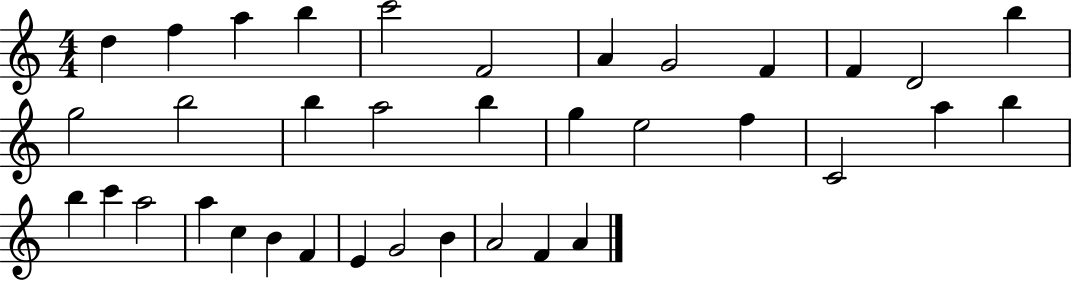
{
  \clef treble
  \numericTimeSignature
  \time 4/4
  \key c \major
  d''4 f''4 a''4 b''4 | c'''2 f'2 | a'4 g'2 f'4 | f'4 d'2 b''4 | \break g''2 b''2 | b''4 a''2 b''4 | g''4 e''2 f''4 | c'2 a''4 b''4 | \break b''4 c'''4 a''2 | a''4 c''4 b'4 f'4 | e'4 g'2 b'4 | a'2 f'4 a'4 | \break \bar "|."
}